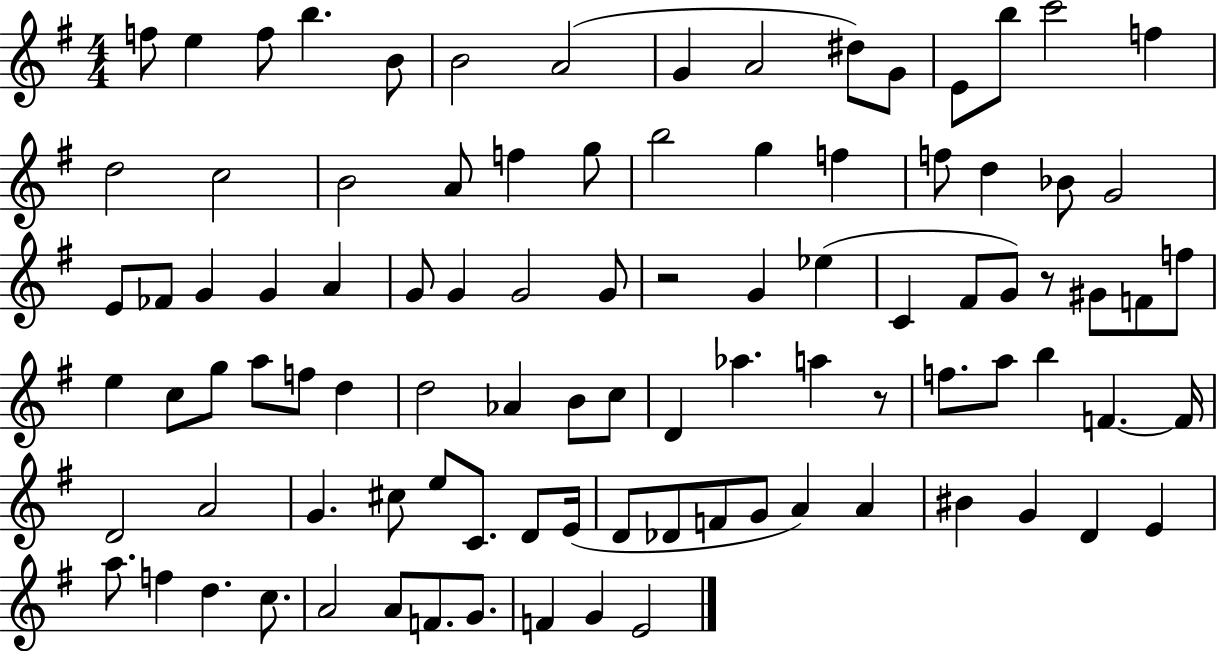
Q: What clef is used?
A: treble